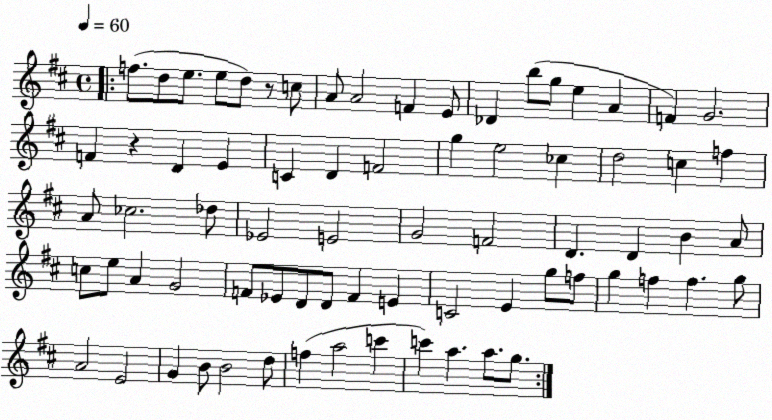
X:1
T:
M:C
L:1/8
Q:1/4=60
K:D
|: (=f3/2 d e3/2 e d) z =c | A A4 =F2 E | _D2 (b g e2 A2 | =F2) G6 |
=F2 z2 D2 E2 | =C2 D2 =F4 | g2 e4 _c2 | d4 =c2 =f2 |
A _c6 _d | _E4 =E4 | G4 =F4 | D3 D2 B2 A |
=c e A2 G4 | =F _E D D =F2 =E2 | =C4 E2 g =f | g2 =f2 =f3 g |
A4 E4 | G2 B B4 d | (=f2 a4 =c'2 | =c'2) a3 a3/2 g3/2 :|